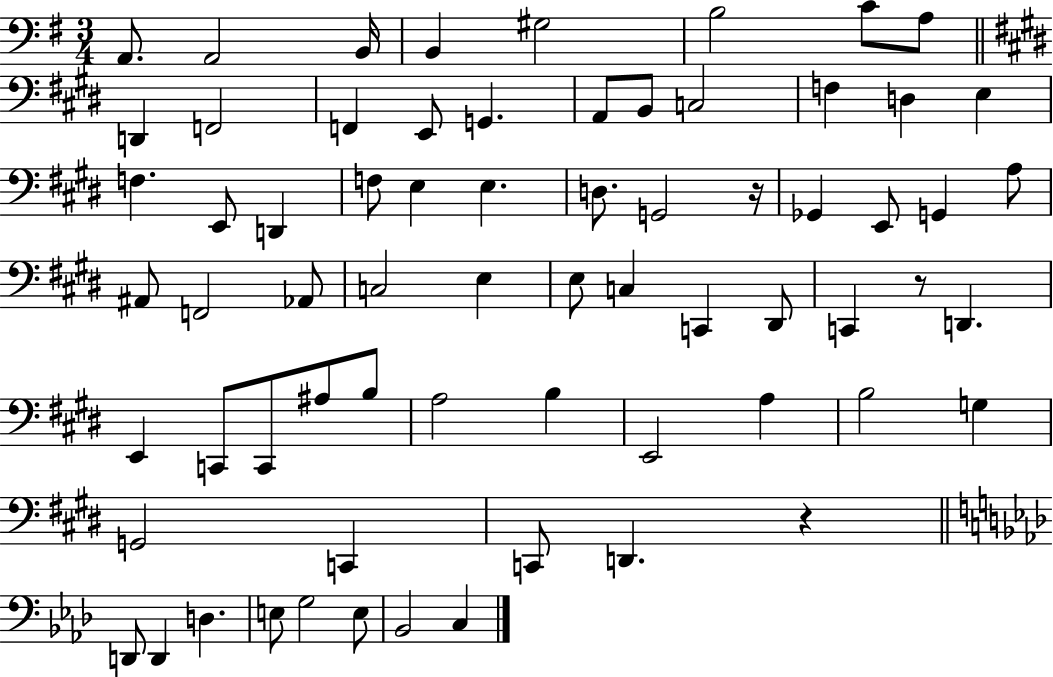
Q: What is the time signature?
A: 3/4